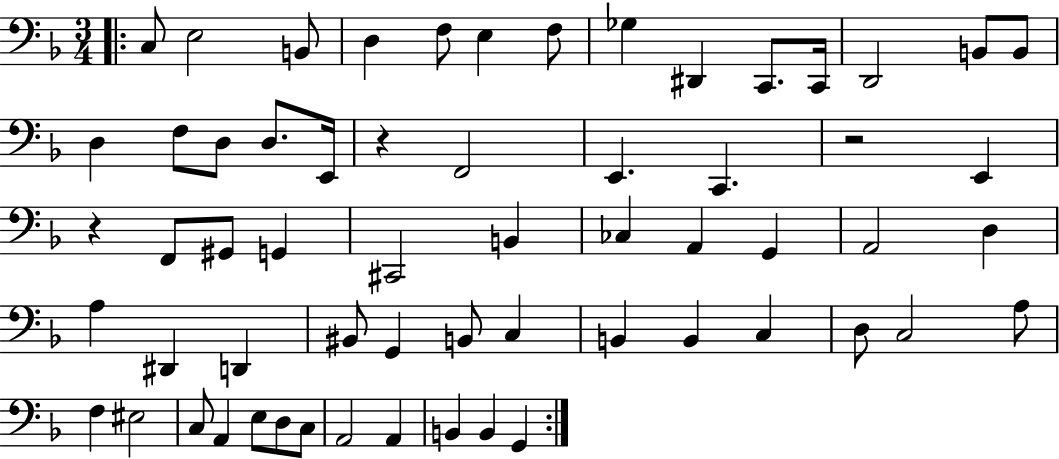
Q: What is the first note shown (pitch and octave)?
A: C3